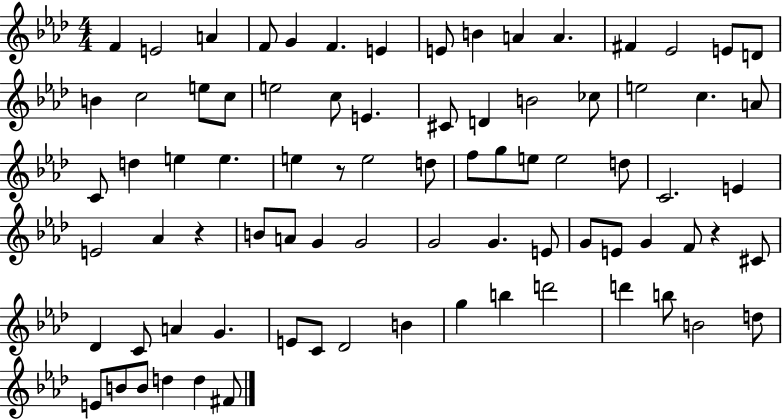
X:1
T:
M:4/4
L:1/8
K:Ab
F2 =E4 =A2 | F G2 F3 =E2 | =E =B2 =A2 =A3 | ^F2 E4 =E =D |
=B2 c4 =e c | =e4 c =E3 | ^C =D2 =B4 _c | =e4 c3 =A |
C =d2 =e2 =e3 | =e2 z =e4 =d | f g =e =e4 =d | C6 =E2 |
=E4 A2 z2 | =B =A G2 G4 | G4 G3 =E | G =E G2 F z2 ^C |
D2 C =A2 G3 | =E C D4 =B2 | g2 =b2 =d'4 | =d'2 =b =B4 =d |
=E =B =B =d2 =d2 ^F |]